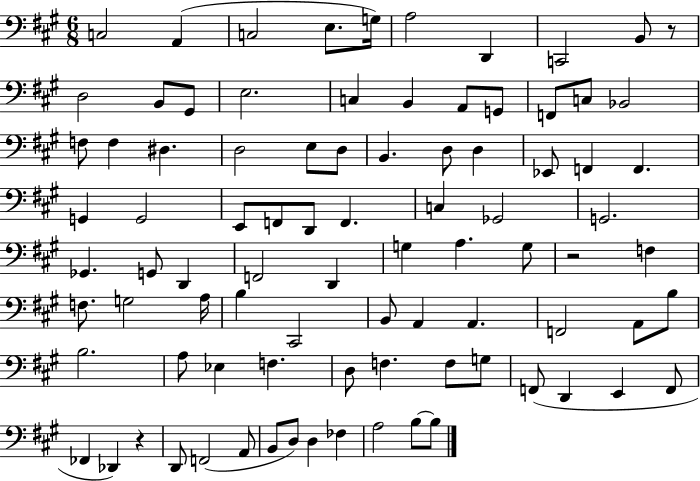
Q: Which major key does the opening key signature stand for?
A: A major